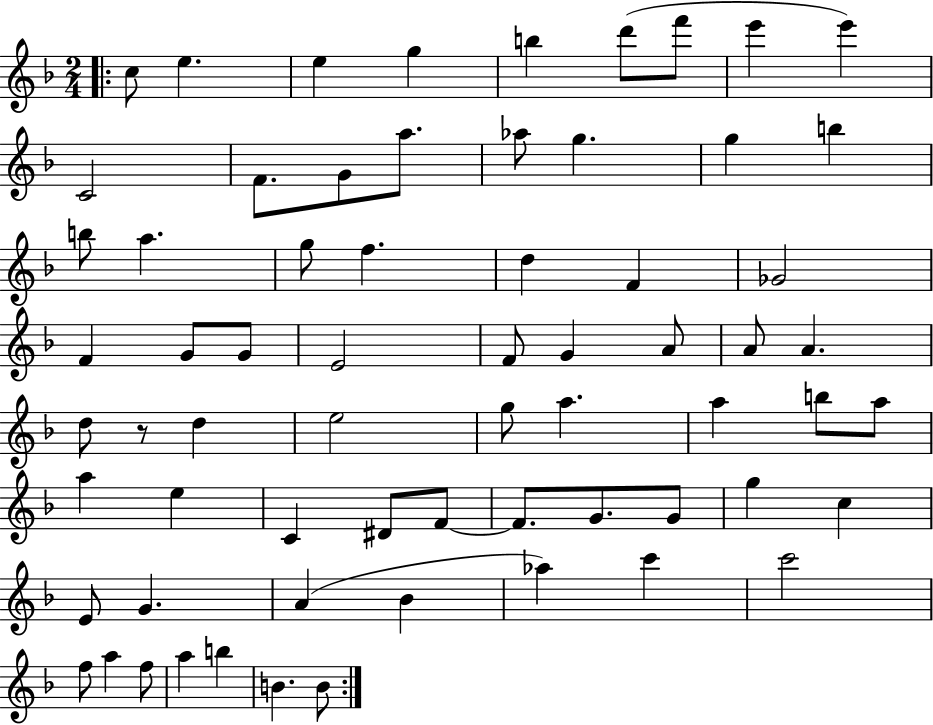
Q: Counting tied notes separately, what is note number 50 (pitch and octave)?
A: G5